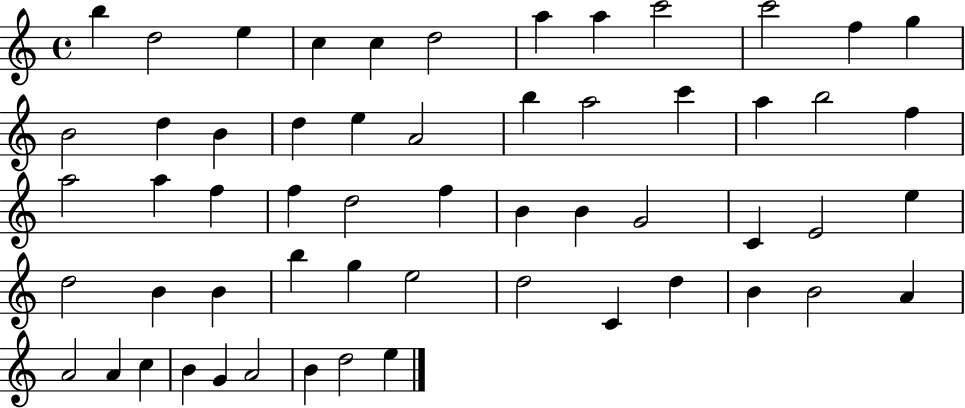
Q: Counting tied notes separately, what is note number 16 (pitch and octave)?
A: D5